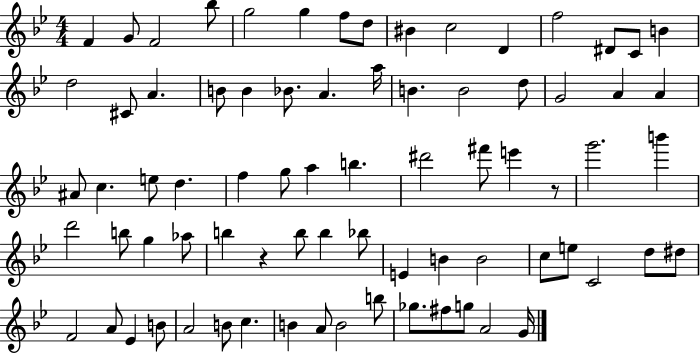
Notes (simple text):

F4/q G4/e F4/h Bb5/e G5/h G5/q F5/e D5/e B#4/q C5/h D4/q F5/h D#4/e C4/e B4/q D5/h C#4/e A4/q. B4/e B4/q Bb4/e. A4/q. A5/s B4/q. B4/h D5/e G4/h A4/q A4/q A#4/e C5/q. E5/e D5/q. F5/q G5/e A5/q B5/q. D#6/h F#6/e E6/q R/e G6/h. B6/q D6/h B5/e G5/q Ab5/e B5/q R/q B5/e B5/q Bb5/e E4/q B4/q B4/h C5/e E5/e C4/h D5/e D#5/e F4/h A4/e Eb4/q B4/e A4/h B4/e C5/q. B4/q A4/e B4/h B5/e Gb5/e. F#5/e G5/e A4/h G4/s